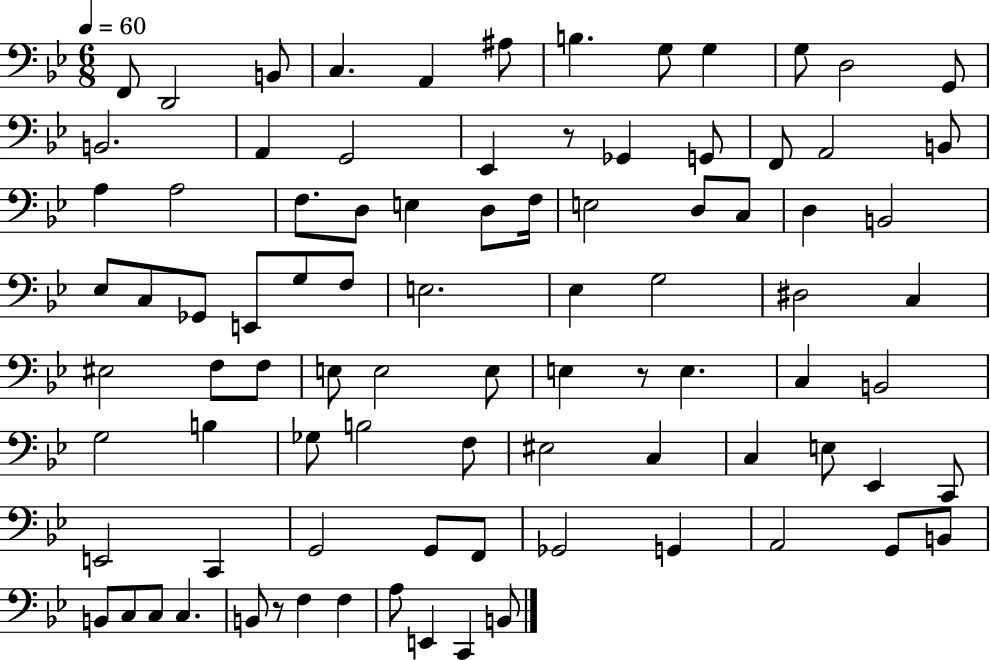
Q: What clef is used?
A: bass